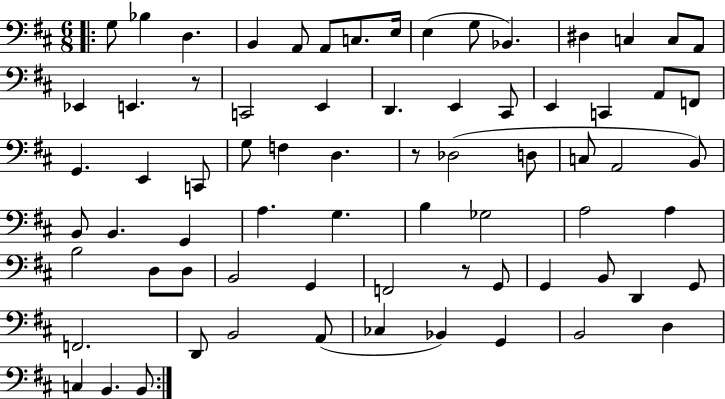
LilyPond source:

{
  \clef bass
  \numericTimeSignature
  \time 6/8
  \key d \major
  \repeat volta 2 { \bar ".|:" g8 bes4 d4. | b,4 a,8 a,8 c8. e16 | e4( g8 bes,4.) | dis4 c4 c8 a,8 | \break ees,4 e,4. r8 | c,2 e,4 | d,4. e,4 cis,8 | e,4 c,4 a,8 f,8 | \break g,4. e,4 c,8 | g8 f4 d4. | r8 des2( d8 | c8 a,2 b,8) | \break b,8 b,4. g,4 | a4. g4. | b4 ges2 | a2 a4 | \break b2 d8 d8 | b,2 g,4 | f,2 r8 g,8 | g,4 b,8 d,4 g,8 | \break f,2. | d,8 b,2 a,8( | ces4 bes,4) g,4 | b,2 d4 | \break c4 b,4. b,8 | }
}